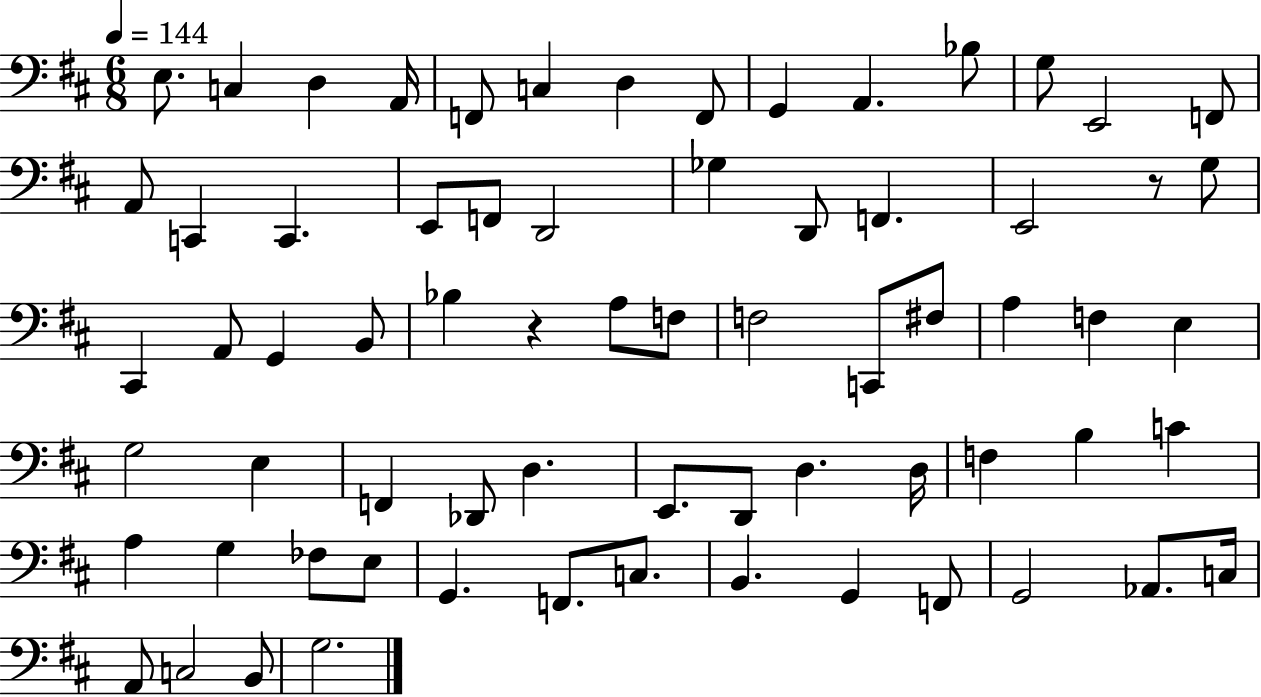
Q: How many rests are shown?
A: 2